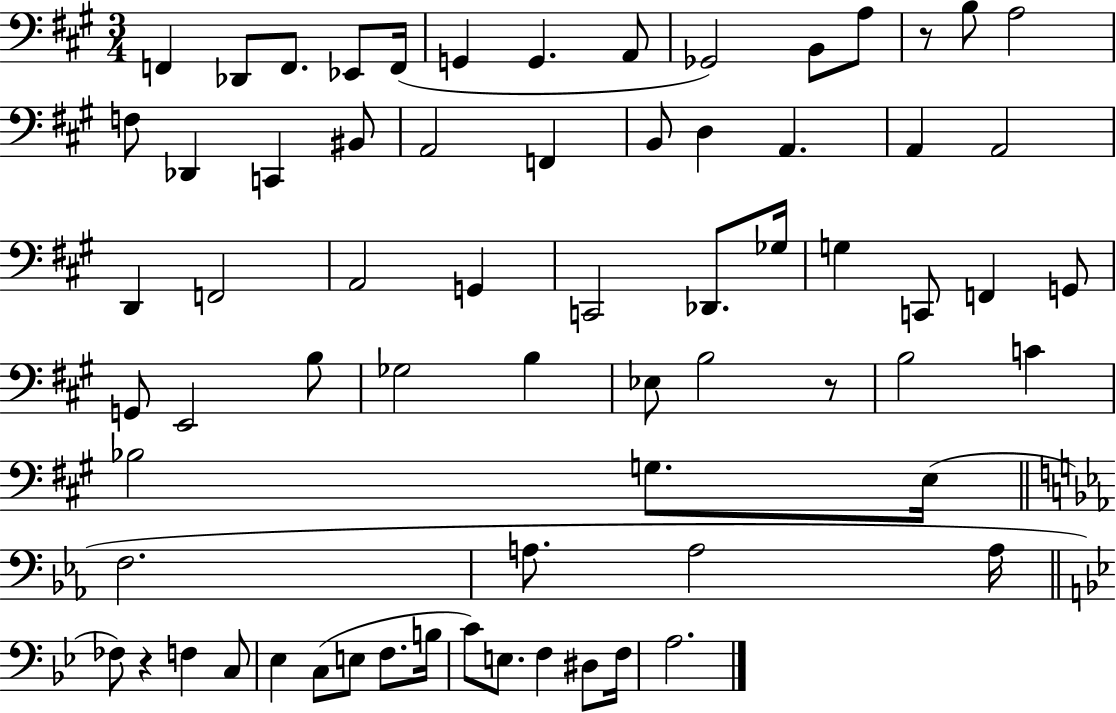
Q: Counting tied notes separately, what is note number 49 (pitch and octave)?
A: A3